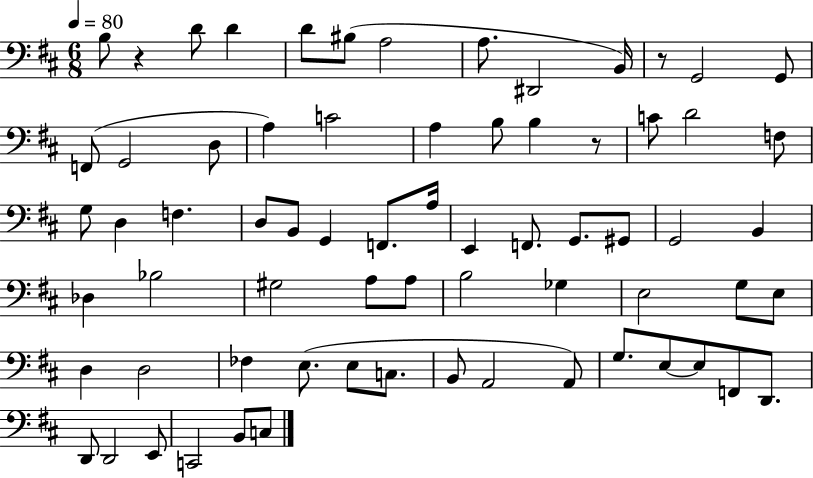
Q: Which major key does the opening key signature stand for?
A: D major